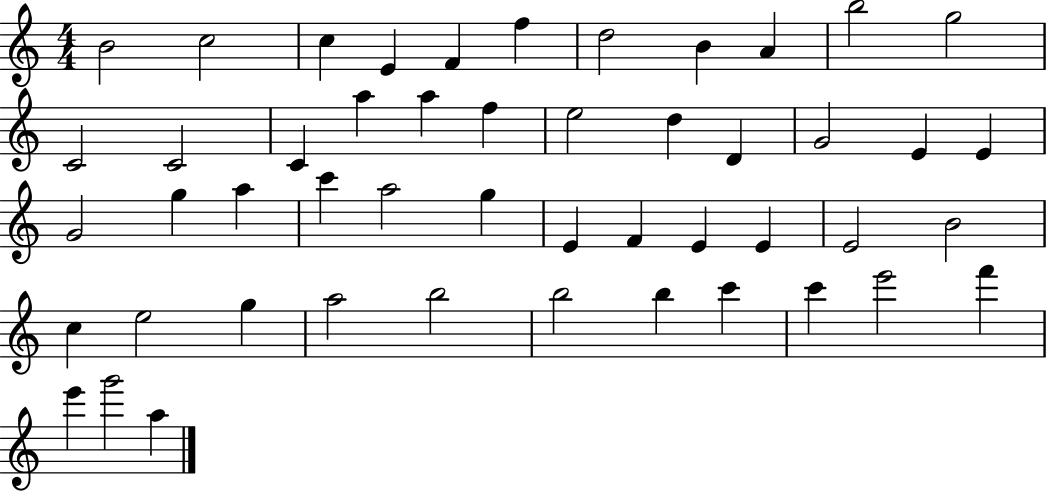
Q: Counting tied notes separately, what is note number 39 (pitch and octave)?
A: A5